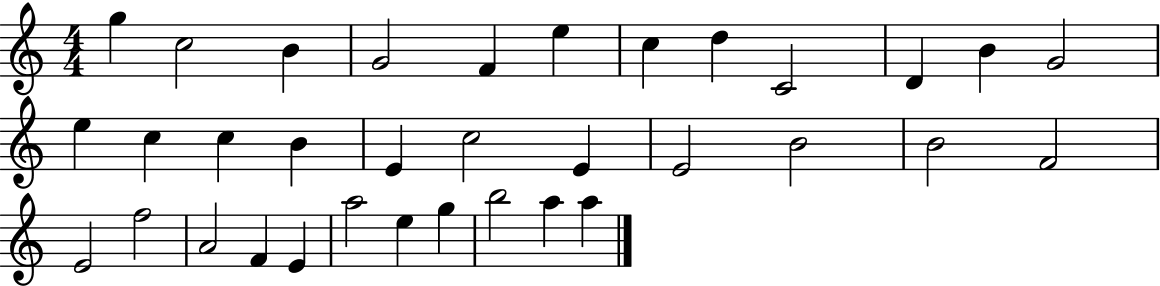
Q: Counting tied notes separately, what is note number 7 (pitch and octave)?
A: C5